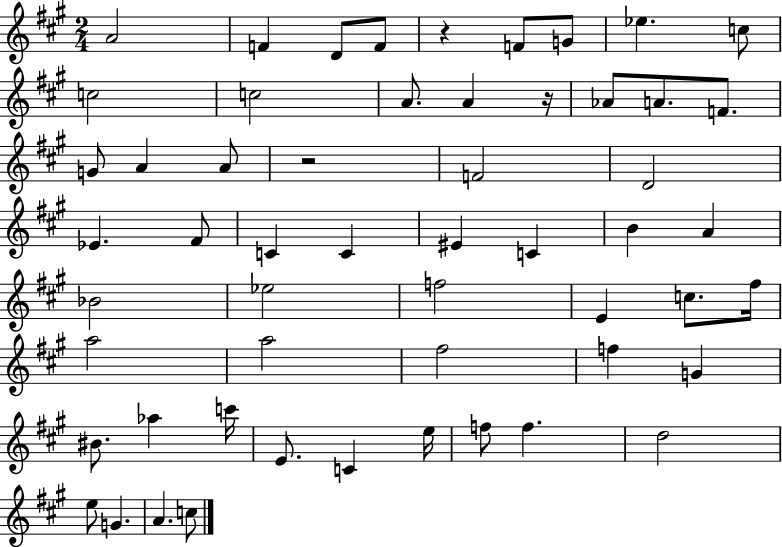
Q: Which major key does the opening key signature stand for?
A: A major